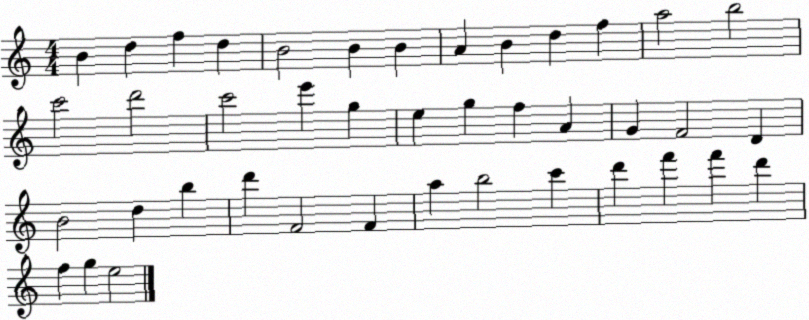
X:1
T:
M:4/4
L:1/8
K:C
B2 d2 f2 d2 | B4 B2 B2 | A2 B2 d2 f2 | a4 b4 |
c'4 d'4 | c'4 e'2 g2 | e2 g2 f2 A2 | G2 F4 D2 |
B4 d2 b2 | d'2 F4 F2 | a2 b4 c'2 | d'2 f'2 f'2 d'2 |
f2 g2 e4 |]